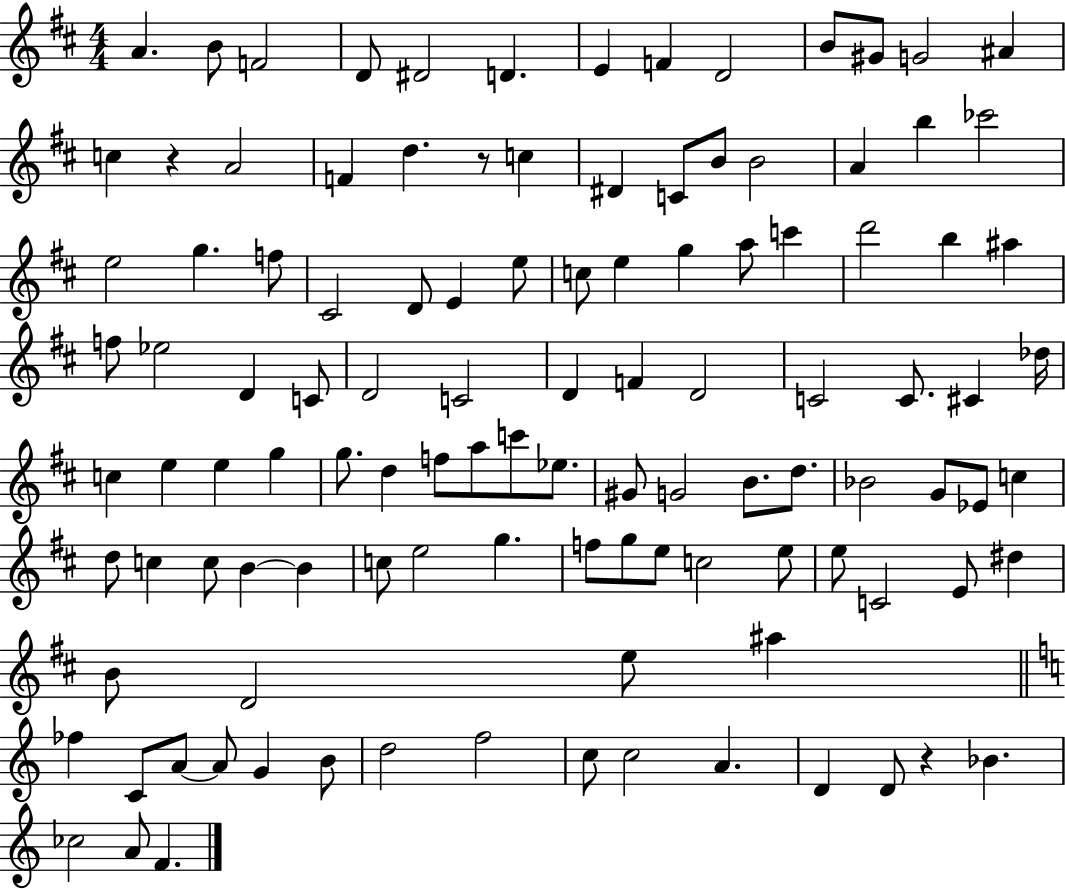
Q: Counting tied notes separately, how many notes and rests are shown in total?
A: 112